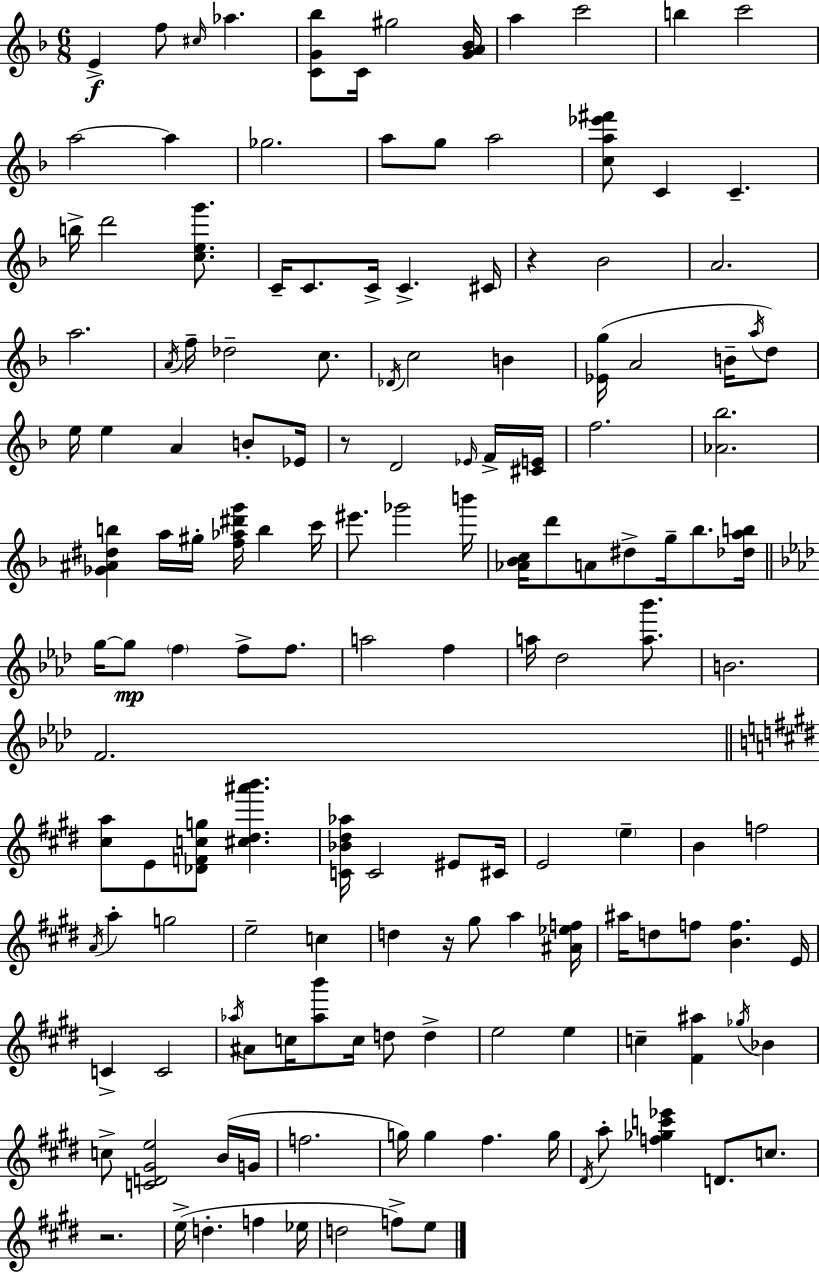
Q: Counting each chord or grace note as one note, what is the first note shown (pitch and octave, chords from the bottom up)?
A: E4